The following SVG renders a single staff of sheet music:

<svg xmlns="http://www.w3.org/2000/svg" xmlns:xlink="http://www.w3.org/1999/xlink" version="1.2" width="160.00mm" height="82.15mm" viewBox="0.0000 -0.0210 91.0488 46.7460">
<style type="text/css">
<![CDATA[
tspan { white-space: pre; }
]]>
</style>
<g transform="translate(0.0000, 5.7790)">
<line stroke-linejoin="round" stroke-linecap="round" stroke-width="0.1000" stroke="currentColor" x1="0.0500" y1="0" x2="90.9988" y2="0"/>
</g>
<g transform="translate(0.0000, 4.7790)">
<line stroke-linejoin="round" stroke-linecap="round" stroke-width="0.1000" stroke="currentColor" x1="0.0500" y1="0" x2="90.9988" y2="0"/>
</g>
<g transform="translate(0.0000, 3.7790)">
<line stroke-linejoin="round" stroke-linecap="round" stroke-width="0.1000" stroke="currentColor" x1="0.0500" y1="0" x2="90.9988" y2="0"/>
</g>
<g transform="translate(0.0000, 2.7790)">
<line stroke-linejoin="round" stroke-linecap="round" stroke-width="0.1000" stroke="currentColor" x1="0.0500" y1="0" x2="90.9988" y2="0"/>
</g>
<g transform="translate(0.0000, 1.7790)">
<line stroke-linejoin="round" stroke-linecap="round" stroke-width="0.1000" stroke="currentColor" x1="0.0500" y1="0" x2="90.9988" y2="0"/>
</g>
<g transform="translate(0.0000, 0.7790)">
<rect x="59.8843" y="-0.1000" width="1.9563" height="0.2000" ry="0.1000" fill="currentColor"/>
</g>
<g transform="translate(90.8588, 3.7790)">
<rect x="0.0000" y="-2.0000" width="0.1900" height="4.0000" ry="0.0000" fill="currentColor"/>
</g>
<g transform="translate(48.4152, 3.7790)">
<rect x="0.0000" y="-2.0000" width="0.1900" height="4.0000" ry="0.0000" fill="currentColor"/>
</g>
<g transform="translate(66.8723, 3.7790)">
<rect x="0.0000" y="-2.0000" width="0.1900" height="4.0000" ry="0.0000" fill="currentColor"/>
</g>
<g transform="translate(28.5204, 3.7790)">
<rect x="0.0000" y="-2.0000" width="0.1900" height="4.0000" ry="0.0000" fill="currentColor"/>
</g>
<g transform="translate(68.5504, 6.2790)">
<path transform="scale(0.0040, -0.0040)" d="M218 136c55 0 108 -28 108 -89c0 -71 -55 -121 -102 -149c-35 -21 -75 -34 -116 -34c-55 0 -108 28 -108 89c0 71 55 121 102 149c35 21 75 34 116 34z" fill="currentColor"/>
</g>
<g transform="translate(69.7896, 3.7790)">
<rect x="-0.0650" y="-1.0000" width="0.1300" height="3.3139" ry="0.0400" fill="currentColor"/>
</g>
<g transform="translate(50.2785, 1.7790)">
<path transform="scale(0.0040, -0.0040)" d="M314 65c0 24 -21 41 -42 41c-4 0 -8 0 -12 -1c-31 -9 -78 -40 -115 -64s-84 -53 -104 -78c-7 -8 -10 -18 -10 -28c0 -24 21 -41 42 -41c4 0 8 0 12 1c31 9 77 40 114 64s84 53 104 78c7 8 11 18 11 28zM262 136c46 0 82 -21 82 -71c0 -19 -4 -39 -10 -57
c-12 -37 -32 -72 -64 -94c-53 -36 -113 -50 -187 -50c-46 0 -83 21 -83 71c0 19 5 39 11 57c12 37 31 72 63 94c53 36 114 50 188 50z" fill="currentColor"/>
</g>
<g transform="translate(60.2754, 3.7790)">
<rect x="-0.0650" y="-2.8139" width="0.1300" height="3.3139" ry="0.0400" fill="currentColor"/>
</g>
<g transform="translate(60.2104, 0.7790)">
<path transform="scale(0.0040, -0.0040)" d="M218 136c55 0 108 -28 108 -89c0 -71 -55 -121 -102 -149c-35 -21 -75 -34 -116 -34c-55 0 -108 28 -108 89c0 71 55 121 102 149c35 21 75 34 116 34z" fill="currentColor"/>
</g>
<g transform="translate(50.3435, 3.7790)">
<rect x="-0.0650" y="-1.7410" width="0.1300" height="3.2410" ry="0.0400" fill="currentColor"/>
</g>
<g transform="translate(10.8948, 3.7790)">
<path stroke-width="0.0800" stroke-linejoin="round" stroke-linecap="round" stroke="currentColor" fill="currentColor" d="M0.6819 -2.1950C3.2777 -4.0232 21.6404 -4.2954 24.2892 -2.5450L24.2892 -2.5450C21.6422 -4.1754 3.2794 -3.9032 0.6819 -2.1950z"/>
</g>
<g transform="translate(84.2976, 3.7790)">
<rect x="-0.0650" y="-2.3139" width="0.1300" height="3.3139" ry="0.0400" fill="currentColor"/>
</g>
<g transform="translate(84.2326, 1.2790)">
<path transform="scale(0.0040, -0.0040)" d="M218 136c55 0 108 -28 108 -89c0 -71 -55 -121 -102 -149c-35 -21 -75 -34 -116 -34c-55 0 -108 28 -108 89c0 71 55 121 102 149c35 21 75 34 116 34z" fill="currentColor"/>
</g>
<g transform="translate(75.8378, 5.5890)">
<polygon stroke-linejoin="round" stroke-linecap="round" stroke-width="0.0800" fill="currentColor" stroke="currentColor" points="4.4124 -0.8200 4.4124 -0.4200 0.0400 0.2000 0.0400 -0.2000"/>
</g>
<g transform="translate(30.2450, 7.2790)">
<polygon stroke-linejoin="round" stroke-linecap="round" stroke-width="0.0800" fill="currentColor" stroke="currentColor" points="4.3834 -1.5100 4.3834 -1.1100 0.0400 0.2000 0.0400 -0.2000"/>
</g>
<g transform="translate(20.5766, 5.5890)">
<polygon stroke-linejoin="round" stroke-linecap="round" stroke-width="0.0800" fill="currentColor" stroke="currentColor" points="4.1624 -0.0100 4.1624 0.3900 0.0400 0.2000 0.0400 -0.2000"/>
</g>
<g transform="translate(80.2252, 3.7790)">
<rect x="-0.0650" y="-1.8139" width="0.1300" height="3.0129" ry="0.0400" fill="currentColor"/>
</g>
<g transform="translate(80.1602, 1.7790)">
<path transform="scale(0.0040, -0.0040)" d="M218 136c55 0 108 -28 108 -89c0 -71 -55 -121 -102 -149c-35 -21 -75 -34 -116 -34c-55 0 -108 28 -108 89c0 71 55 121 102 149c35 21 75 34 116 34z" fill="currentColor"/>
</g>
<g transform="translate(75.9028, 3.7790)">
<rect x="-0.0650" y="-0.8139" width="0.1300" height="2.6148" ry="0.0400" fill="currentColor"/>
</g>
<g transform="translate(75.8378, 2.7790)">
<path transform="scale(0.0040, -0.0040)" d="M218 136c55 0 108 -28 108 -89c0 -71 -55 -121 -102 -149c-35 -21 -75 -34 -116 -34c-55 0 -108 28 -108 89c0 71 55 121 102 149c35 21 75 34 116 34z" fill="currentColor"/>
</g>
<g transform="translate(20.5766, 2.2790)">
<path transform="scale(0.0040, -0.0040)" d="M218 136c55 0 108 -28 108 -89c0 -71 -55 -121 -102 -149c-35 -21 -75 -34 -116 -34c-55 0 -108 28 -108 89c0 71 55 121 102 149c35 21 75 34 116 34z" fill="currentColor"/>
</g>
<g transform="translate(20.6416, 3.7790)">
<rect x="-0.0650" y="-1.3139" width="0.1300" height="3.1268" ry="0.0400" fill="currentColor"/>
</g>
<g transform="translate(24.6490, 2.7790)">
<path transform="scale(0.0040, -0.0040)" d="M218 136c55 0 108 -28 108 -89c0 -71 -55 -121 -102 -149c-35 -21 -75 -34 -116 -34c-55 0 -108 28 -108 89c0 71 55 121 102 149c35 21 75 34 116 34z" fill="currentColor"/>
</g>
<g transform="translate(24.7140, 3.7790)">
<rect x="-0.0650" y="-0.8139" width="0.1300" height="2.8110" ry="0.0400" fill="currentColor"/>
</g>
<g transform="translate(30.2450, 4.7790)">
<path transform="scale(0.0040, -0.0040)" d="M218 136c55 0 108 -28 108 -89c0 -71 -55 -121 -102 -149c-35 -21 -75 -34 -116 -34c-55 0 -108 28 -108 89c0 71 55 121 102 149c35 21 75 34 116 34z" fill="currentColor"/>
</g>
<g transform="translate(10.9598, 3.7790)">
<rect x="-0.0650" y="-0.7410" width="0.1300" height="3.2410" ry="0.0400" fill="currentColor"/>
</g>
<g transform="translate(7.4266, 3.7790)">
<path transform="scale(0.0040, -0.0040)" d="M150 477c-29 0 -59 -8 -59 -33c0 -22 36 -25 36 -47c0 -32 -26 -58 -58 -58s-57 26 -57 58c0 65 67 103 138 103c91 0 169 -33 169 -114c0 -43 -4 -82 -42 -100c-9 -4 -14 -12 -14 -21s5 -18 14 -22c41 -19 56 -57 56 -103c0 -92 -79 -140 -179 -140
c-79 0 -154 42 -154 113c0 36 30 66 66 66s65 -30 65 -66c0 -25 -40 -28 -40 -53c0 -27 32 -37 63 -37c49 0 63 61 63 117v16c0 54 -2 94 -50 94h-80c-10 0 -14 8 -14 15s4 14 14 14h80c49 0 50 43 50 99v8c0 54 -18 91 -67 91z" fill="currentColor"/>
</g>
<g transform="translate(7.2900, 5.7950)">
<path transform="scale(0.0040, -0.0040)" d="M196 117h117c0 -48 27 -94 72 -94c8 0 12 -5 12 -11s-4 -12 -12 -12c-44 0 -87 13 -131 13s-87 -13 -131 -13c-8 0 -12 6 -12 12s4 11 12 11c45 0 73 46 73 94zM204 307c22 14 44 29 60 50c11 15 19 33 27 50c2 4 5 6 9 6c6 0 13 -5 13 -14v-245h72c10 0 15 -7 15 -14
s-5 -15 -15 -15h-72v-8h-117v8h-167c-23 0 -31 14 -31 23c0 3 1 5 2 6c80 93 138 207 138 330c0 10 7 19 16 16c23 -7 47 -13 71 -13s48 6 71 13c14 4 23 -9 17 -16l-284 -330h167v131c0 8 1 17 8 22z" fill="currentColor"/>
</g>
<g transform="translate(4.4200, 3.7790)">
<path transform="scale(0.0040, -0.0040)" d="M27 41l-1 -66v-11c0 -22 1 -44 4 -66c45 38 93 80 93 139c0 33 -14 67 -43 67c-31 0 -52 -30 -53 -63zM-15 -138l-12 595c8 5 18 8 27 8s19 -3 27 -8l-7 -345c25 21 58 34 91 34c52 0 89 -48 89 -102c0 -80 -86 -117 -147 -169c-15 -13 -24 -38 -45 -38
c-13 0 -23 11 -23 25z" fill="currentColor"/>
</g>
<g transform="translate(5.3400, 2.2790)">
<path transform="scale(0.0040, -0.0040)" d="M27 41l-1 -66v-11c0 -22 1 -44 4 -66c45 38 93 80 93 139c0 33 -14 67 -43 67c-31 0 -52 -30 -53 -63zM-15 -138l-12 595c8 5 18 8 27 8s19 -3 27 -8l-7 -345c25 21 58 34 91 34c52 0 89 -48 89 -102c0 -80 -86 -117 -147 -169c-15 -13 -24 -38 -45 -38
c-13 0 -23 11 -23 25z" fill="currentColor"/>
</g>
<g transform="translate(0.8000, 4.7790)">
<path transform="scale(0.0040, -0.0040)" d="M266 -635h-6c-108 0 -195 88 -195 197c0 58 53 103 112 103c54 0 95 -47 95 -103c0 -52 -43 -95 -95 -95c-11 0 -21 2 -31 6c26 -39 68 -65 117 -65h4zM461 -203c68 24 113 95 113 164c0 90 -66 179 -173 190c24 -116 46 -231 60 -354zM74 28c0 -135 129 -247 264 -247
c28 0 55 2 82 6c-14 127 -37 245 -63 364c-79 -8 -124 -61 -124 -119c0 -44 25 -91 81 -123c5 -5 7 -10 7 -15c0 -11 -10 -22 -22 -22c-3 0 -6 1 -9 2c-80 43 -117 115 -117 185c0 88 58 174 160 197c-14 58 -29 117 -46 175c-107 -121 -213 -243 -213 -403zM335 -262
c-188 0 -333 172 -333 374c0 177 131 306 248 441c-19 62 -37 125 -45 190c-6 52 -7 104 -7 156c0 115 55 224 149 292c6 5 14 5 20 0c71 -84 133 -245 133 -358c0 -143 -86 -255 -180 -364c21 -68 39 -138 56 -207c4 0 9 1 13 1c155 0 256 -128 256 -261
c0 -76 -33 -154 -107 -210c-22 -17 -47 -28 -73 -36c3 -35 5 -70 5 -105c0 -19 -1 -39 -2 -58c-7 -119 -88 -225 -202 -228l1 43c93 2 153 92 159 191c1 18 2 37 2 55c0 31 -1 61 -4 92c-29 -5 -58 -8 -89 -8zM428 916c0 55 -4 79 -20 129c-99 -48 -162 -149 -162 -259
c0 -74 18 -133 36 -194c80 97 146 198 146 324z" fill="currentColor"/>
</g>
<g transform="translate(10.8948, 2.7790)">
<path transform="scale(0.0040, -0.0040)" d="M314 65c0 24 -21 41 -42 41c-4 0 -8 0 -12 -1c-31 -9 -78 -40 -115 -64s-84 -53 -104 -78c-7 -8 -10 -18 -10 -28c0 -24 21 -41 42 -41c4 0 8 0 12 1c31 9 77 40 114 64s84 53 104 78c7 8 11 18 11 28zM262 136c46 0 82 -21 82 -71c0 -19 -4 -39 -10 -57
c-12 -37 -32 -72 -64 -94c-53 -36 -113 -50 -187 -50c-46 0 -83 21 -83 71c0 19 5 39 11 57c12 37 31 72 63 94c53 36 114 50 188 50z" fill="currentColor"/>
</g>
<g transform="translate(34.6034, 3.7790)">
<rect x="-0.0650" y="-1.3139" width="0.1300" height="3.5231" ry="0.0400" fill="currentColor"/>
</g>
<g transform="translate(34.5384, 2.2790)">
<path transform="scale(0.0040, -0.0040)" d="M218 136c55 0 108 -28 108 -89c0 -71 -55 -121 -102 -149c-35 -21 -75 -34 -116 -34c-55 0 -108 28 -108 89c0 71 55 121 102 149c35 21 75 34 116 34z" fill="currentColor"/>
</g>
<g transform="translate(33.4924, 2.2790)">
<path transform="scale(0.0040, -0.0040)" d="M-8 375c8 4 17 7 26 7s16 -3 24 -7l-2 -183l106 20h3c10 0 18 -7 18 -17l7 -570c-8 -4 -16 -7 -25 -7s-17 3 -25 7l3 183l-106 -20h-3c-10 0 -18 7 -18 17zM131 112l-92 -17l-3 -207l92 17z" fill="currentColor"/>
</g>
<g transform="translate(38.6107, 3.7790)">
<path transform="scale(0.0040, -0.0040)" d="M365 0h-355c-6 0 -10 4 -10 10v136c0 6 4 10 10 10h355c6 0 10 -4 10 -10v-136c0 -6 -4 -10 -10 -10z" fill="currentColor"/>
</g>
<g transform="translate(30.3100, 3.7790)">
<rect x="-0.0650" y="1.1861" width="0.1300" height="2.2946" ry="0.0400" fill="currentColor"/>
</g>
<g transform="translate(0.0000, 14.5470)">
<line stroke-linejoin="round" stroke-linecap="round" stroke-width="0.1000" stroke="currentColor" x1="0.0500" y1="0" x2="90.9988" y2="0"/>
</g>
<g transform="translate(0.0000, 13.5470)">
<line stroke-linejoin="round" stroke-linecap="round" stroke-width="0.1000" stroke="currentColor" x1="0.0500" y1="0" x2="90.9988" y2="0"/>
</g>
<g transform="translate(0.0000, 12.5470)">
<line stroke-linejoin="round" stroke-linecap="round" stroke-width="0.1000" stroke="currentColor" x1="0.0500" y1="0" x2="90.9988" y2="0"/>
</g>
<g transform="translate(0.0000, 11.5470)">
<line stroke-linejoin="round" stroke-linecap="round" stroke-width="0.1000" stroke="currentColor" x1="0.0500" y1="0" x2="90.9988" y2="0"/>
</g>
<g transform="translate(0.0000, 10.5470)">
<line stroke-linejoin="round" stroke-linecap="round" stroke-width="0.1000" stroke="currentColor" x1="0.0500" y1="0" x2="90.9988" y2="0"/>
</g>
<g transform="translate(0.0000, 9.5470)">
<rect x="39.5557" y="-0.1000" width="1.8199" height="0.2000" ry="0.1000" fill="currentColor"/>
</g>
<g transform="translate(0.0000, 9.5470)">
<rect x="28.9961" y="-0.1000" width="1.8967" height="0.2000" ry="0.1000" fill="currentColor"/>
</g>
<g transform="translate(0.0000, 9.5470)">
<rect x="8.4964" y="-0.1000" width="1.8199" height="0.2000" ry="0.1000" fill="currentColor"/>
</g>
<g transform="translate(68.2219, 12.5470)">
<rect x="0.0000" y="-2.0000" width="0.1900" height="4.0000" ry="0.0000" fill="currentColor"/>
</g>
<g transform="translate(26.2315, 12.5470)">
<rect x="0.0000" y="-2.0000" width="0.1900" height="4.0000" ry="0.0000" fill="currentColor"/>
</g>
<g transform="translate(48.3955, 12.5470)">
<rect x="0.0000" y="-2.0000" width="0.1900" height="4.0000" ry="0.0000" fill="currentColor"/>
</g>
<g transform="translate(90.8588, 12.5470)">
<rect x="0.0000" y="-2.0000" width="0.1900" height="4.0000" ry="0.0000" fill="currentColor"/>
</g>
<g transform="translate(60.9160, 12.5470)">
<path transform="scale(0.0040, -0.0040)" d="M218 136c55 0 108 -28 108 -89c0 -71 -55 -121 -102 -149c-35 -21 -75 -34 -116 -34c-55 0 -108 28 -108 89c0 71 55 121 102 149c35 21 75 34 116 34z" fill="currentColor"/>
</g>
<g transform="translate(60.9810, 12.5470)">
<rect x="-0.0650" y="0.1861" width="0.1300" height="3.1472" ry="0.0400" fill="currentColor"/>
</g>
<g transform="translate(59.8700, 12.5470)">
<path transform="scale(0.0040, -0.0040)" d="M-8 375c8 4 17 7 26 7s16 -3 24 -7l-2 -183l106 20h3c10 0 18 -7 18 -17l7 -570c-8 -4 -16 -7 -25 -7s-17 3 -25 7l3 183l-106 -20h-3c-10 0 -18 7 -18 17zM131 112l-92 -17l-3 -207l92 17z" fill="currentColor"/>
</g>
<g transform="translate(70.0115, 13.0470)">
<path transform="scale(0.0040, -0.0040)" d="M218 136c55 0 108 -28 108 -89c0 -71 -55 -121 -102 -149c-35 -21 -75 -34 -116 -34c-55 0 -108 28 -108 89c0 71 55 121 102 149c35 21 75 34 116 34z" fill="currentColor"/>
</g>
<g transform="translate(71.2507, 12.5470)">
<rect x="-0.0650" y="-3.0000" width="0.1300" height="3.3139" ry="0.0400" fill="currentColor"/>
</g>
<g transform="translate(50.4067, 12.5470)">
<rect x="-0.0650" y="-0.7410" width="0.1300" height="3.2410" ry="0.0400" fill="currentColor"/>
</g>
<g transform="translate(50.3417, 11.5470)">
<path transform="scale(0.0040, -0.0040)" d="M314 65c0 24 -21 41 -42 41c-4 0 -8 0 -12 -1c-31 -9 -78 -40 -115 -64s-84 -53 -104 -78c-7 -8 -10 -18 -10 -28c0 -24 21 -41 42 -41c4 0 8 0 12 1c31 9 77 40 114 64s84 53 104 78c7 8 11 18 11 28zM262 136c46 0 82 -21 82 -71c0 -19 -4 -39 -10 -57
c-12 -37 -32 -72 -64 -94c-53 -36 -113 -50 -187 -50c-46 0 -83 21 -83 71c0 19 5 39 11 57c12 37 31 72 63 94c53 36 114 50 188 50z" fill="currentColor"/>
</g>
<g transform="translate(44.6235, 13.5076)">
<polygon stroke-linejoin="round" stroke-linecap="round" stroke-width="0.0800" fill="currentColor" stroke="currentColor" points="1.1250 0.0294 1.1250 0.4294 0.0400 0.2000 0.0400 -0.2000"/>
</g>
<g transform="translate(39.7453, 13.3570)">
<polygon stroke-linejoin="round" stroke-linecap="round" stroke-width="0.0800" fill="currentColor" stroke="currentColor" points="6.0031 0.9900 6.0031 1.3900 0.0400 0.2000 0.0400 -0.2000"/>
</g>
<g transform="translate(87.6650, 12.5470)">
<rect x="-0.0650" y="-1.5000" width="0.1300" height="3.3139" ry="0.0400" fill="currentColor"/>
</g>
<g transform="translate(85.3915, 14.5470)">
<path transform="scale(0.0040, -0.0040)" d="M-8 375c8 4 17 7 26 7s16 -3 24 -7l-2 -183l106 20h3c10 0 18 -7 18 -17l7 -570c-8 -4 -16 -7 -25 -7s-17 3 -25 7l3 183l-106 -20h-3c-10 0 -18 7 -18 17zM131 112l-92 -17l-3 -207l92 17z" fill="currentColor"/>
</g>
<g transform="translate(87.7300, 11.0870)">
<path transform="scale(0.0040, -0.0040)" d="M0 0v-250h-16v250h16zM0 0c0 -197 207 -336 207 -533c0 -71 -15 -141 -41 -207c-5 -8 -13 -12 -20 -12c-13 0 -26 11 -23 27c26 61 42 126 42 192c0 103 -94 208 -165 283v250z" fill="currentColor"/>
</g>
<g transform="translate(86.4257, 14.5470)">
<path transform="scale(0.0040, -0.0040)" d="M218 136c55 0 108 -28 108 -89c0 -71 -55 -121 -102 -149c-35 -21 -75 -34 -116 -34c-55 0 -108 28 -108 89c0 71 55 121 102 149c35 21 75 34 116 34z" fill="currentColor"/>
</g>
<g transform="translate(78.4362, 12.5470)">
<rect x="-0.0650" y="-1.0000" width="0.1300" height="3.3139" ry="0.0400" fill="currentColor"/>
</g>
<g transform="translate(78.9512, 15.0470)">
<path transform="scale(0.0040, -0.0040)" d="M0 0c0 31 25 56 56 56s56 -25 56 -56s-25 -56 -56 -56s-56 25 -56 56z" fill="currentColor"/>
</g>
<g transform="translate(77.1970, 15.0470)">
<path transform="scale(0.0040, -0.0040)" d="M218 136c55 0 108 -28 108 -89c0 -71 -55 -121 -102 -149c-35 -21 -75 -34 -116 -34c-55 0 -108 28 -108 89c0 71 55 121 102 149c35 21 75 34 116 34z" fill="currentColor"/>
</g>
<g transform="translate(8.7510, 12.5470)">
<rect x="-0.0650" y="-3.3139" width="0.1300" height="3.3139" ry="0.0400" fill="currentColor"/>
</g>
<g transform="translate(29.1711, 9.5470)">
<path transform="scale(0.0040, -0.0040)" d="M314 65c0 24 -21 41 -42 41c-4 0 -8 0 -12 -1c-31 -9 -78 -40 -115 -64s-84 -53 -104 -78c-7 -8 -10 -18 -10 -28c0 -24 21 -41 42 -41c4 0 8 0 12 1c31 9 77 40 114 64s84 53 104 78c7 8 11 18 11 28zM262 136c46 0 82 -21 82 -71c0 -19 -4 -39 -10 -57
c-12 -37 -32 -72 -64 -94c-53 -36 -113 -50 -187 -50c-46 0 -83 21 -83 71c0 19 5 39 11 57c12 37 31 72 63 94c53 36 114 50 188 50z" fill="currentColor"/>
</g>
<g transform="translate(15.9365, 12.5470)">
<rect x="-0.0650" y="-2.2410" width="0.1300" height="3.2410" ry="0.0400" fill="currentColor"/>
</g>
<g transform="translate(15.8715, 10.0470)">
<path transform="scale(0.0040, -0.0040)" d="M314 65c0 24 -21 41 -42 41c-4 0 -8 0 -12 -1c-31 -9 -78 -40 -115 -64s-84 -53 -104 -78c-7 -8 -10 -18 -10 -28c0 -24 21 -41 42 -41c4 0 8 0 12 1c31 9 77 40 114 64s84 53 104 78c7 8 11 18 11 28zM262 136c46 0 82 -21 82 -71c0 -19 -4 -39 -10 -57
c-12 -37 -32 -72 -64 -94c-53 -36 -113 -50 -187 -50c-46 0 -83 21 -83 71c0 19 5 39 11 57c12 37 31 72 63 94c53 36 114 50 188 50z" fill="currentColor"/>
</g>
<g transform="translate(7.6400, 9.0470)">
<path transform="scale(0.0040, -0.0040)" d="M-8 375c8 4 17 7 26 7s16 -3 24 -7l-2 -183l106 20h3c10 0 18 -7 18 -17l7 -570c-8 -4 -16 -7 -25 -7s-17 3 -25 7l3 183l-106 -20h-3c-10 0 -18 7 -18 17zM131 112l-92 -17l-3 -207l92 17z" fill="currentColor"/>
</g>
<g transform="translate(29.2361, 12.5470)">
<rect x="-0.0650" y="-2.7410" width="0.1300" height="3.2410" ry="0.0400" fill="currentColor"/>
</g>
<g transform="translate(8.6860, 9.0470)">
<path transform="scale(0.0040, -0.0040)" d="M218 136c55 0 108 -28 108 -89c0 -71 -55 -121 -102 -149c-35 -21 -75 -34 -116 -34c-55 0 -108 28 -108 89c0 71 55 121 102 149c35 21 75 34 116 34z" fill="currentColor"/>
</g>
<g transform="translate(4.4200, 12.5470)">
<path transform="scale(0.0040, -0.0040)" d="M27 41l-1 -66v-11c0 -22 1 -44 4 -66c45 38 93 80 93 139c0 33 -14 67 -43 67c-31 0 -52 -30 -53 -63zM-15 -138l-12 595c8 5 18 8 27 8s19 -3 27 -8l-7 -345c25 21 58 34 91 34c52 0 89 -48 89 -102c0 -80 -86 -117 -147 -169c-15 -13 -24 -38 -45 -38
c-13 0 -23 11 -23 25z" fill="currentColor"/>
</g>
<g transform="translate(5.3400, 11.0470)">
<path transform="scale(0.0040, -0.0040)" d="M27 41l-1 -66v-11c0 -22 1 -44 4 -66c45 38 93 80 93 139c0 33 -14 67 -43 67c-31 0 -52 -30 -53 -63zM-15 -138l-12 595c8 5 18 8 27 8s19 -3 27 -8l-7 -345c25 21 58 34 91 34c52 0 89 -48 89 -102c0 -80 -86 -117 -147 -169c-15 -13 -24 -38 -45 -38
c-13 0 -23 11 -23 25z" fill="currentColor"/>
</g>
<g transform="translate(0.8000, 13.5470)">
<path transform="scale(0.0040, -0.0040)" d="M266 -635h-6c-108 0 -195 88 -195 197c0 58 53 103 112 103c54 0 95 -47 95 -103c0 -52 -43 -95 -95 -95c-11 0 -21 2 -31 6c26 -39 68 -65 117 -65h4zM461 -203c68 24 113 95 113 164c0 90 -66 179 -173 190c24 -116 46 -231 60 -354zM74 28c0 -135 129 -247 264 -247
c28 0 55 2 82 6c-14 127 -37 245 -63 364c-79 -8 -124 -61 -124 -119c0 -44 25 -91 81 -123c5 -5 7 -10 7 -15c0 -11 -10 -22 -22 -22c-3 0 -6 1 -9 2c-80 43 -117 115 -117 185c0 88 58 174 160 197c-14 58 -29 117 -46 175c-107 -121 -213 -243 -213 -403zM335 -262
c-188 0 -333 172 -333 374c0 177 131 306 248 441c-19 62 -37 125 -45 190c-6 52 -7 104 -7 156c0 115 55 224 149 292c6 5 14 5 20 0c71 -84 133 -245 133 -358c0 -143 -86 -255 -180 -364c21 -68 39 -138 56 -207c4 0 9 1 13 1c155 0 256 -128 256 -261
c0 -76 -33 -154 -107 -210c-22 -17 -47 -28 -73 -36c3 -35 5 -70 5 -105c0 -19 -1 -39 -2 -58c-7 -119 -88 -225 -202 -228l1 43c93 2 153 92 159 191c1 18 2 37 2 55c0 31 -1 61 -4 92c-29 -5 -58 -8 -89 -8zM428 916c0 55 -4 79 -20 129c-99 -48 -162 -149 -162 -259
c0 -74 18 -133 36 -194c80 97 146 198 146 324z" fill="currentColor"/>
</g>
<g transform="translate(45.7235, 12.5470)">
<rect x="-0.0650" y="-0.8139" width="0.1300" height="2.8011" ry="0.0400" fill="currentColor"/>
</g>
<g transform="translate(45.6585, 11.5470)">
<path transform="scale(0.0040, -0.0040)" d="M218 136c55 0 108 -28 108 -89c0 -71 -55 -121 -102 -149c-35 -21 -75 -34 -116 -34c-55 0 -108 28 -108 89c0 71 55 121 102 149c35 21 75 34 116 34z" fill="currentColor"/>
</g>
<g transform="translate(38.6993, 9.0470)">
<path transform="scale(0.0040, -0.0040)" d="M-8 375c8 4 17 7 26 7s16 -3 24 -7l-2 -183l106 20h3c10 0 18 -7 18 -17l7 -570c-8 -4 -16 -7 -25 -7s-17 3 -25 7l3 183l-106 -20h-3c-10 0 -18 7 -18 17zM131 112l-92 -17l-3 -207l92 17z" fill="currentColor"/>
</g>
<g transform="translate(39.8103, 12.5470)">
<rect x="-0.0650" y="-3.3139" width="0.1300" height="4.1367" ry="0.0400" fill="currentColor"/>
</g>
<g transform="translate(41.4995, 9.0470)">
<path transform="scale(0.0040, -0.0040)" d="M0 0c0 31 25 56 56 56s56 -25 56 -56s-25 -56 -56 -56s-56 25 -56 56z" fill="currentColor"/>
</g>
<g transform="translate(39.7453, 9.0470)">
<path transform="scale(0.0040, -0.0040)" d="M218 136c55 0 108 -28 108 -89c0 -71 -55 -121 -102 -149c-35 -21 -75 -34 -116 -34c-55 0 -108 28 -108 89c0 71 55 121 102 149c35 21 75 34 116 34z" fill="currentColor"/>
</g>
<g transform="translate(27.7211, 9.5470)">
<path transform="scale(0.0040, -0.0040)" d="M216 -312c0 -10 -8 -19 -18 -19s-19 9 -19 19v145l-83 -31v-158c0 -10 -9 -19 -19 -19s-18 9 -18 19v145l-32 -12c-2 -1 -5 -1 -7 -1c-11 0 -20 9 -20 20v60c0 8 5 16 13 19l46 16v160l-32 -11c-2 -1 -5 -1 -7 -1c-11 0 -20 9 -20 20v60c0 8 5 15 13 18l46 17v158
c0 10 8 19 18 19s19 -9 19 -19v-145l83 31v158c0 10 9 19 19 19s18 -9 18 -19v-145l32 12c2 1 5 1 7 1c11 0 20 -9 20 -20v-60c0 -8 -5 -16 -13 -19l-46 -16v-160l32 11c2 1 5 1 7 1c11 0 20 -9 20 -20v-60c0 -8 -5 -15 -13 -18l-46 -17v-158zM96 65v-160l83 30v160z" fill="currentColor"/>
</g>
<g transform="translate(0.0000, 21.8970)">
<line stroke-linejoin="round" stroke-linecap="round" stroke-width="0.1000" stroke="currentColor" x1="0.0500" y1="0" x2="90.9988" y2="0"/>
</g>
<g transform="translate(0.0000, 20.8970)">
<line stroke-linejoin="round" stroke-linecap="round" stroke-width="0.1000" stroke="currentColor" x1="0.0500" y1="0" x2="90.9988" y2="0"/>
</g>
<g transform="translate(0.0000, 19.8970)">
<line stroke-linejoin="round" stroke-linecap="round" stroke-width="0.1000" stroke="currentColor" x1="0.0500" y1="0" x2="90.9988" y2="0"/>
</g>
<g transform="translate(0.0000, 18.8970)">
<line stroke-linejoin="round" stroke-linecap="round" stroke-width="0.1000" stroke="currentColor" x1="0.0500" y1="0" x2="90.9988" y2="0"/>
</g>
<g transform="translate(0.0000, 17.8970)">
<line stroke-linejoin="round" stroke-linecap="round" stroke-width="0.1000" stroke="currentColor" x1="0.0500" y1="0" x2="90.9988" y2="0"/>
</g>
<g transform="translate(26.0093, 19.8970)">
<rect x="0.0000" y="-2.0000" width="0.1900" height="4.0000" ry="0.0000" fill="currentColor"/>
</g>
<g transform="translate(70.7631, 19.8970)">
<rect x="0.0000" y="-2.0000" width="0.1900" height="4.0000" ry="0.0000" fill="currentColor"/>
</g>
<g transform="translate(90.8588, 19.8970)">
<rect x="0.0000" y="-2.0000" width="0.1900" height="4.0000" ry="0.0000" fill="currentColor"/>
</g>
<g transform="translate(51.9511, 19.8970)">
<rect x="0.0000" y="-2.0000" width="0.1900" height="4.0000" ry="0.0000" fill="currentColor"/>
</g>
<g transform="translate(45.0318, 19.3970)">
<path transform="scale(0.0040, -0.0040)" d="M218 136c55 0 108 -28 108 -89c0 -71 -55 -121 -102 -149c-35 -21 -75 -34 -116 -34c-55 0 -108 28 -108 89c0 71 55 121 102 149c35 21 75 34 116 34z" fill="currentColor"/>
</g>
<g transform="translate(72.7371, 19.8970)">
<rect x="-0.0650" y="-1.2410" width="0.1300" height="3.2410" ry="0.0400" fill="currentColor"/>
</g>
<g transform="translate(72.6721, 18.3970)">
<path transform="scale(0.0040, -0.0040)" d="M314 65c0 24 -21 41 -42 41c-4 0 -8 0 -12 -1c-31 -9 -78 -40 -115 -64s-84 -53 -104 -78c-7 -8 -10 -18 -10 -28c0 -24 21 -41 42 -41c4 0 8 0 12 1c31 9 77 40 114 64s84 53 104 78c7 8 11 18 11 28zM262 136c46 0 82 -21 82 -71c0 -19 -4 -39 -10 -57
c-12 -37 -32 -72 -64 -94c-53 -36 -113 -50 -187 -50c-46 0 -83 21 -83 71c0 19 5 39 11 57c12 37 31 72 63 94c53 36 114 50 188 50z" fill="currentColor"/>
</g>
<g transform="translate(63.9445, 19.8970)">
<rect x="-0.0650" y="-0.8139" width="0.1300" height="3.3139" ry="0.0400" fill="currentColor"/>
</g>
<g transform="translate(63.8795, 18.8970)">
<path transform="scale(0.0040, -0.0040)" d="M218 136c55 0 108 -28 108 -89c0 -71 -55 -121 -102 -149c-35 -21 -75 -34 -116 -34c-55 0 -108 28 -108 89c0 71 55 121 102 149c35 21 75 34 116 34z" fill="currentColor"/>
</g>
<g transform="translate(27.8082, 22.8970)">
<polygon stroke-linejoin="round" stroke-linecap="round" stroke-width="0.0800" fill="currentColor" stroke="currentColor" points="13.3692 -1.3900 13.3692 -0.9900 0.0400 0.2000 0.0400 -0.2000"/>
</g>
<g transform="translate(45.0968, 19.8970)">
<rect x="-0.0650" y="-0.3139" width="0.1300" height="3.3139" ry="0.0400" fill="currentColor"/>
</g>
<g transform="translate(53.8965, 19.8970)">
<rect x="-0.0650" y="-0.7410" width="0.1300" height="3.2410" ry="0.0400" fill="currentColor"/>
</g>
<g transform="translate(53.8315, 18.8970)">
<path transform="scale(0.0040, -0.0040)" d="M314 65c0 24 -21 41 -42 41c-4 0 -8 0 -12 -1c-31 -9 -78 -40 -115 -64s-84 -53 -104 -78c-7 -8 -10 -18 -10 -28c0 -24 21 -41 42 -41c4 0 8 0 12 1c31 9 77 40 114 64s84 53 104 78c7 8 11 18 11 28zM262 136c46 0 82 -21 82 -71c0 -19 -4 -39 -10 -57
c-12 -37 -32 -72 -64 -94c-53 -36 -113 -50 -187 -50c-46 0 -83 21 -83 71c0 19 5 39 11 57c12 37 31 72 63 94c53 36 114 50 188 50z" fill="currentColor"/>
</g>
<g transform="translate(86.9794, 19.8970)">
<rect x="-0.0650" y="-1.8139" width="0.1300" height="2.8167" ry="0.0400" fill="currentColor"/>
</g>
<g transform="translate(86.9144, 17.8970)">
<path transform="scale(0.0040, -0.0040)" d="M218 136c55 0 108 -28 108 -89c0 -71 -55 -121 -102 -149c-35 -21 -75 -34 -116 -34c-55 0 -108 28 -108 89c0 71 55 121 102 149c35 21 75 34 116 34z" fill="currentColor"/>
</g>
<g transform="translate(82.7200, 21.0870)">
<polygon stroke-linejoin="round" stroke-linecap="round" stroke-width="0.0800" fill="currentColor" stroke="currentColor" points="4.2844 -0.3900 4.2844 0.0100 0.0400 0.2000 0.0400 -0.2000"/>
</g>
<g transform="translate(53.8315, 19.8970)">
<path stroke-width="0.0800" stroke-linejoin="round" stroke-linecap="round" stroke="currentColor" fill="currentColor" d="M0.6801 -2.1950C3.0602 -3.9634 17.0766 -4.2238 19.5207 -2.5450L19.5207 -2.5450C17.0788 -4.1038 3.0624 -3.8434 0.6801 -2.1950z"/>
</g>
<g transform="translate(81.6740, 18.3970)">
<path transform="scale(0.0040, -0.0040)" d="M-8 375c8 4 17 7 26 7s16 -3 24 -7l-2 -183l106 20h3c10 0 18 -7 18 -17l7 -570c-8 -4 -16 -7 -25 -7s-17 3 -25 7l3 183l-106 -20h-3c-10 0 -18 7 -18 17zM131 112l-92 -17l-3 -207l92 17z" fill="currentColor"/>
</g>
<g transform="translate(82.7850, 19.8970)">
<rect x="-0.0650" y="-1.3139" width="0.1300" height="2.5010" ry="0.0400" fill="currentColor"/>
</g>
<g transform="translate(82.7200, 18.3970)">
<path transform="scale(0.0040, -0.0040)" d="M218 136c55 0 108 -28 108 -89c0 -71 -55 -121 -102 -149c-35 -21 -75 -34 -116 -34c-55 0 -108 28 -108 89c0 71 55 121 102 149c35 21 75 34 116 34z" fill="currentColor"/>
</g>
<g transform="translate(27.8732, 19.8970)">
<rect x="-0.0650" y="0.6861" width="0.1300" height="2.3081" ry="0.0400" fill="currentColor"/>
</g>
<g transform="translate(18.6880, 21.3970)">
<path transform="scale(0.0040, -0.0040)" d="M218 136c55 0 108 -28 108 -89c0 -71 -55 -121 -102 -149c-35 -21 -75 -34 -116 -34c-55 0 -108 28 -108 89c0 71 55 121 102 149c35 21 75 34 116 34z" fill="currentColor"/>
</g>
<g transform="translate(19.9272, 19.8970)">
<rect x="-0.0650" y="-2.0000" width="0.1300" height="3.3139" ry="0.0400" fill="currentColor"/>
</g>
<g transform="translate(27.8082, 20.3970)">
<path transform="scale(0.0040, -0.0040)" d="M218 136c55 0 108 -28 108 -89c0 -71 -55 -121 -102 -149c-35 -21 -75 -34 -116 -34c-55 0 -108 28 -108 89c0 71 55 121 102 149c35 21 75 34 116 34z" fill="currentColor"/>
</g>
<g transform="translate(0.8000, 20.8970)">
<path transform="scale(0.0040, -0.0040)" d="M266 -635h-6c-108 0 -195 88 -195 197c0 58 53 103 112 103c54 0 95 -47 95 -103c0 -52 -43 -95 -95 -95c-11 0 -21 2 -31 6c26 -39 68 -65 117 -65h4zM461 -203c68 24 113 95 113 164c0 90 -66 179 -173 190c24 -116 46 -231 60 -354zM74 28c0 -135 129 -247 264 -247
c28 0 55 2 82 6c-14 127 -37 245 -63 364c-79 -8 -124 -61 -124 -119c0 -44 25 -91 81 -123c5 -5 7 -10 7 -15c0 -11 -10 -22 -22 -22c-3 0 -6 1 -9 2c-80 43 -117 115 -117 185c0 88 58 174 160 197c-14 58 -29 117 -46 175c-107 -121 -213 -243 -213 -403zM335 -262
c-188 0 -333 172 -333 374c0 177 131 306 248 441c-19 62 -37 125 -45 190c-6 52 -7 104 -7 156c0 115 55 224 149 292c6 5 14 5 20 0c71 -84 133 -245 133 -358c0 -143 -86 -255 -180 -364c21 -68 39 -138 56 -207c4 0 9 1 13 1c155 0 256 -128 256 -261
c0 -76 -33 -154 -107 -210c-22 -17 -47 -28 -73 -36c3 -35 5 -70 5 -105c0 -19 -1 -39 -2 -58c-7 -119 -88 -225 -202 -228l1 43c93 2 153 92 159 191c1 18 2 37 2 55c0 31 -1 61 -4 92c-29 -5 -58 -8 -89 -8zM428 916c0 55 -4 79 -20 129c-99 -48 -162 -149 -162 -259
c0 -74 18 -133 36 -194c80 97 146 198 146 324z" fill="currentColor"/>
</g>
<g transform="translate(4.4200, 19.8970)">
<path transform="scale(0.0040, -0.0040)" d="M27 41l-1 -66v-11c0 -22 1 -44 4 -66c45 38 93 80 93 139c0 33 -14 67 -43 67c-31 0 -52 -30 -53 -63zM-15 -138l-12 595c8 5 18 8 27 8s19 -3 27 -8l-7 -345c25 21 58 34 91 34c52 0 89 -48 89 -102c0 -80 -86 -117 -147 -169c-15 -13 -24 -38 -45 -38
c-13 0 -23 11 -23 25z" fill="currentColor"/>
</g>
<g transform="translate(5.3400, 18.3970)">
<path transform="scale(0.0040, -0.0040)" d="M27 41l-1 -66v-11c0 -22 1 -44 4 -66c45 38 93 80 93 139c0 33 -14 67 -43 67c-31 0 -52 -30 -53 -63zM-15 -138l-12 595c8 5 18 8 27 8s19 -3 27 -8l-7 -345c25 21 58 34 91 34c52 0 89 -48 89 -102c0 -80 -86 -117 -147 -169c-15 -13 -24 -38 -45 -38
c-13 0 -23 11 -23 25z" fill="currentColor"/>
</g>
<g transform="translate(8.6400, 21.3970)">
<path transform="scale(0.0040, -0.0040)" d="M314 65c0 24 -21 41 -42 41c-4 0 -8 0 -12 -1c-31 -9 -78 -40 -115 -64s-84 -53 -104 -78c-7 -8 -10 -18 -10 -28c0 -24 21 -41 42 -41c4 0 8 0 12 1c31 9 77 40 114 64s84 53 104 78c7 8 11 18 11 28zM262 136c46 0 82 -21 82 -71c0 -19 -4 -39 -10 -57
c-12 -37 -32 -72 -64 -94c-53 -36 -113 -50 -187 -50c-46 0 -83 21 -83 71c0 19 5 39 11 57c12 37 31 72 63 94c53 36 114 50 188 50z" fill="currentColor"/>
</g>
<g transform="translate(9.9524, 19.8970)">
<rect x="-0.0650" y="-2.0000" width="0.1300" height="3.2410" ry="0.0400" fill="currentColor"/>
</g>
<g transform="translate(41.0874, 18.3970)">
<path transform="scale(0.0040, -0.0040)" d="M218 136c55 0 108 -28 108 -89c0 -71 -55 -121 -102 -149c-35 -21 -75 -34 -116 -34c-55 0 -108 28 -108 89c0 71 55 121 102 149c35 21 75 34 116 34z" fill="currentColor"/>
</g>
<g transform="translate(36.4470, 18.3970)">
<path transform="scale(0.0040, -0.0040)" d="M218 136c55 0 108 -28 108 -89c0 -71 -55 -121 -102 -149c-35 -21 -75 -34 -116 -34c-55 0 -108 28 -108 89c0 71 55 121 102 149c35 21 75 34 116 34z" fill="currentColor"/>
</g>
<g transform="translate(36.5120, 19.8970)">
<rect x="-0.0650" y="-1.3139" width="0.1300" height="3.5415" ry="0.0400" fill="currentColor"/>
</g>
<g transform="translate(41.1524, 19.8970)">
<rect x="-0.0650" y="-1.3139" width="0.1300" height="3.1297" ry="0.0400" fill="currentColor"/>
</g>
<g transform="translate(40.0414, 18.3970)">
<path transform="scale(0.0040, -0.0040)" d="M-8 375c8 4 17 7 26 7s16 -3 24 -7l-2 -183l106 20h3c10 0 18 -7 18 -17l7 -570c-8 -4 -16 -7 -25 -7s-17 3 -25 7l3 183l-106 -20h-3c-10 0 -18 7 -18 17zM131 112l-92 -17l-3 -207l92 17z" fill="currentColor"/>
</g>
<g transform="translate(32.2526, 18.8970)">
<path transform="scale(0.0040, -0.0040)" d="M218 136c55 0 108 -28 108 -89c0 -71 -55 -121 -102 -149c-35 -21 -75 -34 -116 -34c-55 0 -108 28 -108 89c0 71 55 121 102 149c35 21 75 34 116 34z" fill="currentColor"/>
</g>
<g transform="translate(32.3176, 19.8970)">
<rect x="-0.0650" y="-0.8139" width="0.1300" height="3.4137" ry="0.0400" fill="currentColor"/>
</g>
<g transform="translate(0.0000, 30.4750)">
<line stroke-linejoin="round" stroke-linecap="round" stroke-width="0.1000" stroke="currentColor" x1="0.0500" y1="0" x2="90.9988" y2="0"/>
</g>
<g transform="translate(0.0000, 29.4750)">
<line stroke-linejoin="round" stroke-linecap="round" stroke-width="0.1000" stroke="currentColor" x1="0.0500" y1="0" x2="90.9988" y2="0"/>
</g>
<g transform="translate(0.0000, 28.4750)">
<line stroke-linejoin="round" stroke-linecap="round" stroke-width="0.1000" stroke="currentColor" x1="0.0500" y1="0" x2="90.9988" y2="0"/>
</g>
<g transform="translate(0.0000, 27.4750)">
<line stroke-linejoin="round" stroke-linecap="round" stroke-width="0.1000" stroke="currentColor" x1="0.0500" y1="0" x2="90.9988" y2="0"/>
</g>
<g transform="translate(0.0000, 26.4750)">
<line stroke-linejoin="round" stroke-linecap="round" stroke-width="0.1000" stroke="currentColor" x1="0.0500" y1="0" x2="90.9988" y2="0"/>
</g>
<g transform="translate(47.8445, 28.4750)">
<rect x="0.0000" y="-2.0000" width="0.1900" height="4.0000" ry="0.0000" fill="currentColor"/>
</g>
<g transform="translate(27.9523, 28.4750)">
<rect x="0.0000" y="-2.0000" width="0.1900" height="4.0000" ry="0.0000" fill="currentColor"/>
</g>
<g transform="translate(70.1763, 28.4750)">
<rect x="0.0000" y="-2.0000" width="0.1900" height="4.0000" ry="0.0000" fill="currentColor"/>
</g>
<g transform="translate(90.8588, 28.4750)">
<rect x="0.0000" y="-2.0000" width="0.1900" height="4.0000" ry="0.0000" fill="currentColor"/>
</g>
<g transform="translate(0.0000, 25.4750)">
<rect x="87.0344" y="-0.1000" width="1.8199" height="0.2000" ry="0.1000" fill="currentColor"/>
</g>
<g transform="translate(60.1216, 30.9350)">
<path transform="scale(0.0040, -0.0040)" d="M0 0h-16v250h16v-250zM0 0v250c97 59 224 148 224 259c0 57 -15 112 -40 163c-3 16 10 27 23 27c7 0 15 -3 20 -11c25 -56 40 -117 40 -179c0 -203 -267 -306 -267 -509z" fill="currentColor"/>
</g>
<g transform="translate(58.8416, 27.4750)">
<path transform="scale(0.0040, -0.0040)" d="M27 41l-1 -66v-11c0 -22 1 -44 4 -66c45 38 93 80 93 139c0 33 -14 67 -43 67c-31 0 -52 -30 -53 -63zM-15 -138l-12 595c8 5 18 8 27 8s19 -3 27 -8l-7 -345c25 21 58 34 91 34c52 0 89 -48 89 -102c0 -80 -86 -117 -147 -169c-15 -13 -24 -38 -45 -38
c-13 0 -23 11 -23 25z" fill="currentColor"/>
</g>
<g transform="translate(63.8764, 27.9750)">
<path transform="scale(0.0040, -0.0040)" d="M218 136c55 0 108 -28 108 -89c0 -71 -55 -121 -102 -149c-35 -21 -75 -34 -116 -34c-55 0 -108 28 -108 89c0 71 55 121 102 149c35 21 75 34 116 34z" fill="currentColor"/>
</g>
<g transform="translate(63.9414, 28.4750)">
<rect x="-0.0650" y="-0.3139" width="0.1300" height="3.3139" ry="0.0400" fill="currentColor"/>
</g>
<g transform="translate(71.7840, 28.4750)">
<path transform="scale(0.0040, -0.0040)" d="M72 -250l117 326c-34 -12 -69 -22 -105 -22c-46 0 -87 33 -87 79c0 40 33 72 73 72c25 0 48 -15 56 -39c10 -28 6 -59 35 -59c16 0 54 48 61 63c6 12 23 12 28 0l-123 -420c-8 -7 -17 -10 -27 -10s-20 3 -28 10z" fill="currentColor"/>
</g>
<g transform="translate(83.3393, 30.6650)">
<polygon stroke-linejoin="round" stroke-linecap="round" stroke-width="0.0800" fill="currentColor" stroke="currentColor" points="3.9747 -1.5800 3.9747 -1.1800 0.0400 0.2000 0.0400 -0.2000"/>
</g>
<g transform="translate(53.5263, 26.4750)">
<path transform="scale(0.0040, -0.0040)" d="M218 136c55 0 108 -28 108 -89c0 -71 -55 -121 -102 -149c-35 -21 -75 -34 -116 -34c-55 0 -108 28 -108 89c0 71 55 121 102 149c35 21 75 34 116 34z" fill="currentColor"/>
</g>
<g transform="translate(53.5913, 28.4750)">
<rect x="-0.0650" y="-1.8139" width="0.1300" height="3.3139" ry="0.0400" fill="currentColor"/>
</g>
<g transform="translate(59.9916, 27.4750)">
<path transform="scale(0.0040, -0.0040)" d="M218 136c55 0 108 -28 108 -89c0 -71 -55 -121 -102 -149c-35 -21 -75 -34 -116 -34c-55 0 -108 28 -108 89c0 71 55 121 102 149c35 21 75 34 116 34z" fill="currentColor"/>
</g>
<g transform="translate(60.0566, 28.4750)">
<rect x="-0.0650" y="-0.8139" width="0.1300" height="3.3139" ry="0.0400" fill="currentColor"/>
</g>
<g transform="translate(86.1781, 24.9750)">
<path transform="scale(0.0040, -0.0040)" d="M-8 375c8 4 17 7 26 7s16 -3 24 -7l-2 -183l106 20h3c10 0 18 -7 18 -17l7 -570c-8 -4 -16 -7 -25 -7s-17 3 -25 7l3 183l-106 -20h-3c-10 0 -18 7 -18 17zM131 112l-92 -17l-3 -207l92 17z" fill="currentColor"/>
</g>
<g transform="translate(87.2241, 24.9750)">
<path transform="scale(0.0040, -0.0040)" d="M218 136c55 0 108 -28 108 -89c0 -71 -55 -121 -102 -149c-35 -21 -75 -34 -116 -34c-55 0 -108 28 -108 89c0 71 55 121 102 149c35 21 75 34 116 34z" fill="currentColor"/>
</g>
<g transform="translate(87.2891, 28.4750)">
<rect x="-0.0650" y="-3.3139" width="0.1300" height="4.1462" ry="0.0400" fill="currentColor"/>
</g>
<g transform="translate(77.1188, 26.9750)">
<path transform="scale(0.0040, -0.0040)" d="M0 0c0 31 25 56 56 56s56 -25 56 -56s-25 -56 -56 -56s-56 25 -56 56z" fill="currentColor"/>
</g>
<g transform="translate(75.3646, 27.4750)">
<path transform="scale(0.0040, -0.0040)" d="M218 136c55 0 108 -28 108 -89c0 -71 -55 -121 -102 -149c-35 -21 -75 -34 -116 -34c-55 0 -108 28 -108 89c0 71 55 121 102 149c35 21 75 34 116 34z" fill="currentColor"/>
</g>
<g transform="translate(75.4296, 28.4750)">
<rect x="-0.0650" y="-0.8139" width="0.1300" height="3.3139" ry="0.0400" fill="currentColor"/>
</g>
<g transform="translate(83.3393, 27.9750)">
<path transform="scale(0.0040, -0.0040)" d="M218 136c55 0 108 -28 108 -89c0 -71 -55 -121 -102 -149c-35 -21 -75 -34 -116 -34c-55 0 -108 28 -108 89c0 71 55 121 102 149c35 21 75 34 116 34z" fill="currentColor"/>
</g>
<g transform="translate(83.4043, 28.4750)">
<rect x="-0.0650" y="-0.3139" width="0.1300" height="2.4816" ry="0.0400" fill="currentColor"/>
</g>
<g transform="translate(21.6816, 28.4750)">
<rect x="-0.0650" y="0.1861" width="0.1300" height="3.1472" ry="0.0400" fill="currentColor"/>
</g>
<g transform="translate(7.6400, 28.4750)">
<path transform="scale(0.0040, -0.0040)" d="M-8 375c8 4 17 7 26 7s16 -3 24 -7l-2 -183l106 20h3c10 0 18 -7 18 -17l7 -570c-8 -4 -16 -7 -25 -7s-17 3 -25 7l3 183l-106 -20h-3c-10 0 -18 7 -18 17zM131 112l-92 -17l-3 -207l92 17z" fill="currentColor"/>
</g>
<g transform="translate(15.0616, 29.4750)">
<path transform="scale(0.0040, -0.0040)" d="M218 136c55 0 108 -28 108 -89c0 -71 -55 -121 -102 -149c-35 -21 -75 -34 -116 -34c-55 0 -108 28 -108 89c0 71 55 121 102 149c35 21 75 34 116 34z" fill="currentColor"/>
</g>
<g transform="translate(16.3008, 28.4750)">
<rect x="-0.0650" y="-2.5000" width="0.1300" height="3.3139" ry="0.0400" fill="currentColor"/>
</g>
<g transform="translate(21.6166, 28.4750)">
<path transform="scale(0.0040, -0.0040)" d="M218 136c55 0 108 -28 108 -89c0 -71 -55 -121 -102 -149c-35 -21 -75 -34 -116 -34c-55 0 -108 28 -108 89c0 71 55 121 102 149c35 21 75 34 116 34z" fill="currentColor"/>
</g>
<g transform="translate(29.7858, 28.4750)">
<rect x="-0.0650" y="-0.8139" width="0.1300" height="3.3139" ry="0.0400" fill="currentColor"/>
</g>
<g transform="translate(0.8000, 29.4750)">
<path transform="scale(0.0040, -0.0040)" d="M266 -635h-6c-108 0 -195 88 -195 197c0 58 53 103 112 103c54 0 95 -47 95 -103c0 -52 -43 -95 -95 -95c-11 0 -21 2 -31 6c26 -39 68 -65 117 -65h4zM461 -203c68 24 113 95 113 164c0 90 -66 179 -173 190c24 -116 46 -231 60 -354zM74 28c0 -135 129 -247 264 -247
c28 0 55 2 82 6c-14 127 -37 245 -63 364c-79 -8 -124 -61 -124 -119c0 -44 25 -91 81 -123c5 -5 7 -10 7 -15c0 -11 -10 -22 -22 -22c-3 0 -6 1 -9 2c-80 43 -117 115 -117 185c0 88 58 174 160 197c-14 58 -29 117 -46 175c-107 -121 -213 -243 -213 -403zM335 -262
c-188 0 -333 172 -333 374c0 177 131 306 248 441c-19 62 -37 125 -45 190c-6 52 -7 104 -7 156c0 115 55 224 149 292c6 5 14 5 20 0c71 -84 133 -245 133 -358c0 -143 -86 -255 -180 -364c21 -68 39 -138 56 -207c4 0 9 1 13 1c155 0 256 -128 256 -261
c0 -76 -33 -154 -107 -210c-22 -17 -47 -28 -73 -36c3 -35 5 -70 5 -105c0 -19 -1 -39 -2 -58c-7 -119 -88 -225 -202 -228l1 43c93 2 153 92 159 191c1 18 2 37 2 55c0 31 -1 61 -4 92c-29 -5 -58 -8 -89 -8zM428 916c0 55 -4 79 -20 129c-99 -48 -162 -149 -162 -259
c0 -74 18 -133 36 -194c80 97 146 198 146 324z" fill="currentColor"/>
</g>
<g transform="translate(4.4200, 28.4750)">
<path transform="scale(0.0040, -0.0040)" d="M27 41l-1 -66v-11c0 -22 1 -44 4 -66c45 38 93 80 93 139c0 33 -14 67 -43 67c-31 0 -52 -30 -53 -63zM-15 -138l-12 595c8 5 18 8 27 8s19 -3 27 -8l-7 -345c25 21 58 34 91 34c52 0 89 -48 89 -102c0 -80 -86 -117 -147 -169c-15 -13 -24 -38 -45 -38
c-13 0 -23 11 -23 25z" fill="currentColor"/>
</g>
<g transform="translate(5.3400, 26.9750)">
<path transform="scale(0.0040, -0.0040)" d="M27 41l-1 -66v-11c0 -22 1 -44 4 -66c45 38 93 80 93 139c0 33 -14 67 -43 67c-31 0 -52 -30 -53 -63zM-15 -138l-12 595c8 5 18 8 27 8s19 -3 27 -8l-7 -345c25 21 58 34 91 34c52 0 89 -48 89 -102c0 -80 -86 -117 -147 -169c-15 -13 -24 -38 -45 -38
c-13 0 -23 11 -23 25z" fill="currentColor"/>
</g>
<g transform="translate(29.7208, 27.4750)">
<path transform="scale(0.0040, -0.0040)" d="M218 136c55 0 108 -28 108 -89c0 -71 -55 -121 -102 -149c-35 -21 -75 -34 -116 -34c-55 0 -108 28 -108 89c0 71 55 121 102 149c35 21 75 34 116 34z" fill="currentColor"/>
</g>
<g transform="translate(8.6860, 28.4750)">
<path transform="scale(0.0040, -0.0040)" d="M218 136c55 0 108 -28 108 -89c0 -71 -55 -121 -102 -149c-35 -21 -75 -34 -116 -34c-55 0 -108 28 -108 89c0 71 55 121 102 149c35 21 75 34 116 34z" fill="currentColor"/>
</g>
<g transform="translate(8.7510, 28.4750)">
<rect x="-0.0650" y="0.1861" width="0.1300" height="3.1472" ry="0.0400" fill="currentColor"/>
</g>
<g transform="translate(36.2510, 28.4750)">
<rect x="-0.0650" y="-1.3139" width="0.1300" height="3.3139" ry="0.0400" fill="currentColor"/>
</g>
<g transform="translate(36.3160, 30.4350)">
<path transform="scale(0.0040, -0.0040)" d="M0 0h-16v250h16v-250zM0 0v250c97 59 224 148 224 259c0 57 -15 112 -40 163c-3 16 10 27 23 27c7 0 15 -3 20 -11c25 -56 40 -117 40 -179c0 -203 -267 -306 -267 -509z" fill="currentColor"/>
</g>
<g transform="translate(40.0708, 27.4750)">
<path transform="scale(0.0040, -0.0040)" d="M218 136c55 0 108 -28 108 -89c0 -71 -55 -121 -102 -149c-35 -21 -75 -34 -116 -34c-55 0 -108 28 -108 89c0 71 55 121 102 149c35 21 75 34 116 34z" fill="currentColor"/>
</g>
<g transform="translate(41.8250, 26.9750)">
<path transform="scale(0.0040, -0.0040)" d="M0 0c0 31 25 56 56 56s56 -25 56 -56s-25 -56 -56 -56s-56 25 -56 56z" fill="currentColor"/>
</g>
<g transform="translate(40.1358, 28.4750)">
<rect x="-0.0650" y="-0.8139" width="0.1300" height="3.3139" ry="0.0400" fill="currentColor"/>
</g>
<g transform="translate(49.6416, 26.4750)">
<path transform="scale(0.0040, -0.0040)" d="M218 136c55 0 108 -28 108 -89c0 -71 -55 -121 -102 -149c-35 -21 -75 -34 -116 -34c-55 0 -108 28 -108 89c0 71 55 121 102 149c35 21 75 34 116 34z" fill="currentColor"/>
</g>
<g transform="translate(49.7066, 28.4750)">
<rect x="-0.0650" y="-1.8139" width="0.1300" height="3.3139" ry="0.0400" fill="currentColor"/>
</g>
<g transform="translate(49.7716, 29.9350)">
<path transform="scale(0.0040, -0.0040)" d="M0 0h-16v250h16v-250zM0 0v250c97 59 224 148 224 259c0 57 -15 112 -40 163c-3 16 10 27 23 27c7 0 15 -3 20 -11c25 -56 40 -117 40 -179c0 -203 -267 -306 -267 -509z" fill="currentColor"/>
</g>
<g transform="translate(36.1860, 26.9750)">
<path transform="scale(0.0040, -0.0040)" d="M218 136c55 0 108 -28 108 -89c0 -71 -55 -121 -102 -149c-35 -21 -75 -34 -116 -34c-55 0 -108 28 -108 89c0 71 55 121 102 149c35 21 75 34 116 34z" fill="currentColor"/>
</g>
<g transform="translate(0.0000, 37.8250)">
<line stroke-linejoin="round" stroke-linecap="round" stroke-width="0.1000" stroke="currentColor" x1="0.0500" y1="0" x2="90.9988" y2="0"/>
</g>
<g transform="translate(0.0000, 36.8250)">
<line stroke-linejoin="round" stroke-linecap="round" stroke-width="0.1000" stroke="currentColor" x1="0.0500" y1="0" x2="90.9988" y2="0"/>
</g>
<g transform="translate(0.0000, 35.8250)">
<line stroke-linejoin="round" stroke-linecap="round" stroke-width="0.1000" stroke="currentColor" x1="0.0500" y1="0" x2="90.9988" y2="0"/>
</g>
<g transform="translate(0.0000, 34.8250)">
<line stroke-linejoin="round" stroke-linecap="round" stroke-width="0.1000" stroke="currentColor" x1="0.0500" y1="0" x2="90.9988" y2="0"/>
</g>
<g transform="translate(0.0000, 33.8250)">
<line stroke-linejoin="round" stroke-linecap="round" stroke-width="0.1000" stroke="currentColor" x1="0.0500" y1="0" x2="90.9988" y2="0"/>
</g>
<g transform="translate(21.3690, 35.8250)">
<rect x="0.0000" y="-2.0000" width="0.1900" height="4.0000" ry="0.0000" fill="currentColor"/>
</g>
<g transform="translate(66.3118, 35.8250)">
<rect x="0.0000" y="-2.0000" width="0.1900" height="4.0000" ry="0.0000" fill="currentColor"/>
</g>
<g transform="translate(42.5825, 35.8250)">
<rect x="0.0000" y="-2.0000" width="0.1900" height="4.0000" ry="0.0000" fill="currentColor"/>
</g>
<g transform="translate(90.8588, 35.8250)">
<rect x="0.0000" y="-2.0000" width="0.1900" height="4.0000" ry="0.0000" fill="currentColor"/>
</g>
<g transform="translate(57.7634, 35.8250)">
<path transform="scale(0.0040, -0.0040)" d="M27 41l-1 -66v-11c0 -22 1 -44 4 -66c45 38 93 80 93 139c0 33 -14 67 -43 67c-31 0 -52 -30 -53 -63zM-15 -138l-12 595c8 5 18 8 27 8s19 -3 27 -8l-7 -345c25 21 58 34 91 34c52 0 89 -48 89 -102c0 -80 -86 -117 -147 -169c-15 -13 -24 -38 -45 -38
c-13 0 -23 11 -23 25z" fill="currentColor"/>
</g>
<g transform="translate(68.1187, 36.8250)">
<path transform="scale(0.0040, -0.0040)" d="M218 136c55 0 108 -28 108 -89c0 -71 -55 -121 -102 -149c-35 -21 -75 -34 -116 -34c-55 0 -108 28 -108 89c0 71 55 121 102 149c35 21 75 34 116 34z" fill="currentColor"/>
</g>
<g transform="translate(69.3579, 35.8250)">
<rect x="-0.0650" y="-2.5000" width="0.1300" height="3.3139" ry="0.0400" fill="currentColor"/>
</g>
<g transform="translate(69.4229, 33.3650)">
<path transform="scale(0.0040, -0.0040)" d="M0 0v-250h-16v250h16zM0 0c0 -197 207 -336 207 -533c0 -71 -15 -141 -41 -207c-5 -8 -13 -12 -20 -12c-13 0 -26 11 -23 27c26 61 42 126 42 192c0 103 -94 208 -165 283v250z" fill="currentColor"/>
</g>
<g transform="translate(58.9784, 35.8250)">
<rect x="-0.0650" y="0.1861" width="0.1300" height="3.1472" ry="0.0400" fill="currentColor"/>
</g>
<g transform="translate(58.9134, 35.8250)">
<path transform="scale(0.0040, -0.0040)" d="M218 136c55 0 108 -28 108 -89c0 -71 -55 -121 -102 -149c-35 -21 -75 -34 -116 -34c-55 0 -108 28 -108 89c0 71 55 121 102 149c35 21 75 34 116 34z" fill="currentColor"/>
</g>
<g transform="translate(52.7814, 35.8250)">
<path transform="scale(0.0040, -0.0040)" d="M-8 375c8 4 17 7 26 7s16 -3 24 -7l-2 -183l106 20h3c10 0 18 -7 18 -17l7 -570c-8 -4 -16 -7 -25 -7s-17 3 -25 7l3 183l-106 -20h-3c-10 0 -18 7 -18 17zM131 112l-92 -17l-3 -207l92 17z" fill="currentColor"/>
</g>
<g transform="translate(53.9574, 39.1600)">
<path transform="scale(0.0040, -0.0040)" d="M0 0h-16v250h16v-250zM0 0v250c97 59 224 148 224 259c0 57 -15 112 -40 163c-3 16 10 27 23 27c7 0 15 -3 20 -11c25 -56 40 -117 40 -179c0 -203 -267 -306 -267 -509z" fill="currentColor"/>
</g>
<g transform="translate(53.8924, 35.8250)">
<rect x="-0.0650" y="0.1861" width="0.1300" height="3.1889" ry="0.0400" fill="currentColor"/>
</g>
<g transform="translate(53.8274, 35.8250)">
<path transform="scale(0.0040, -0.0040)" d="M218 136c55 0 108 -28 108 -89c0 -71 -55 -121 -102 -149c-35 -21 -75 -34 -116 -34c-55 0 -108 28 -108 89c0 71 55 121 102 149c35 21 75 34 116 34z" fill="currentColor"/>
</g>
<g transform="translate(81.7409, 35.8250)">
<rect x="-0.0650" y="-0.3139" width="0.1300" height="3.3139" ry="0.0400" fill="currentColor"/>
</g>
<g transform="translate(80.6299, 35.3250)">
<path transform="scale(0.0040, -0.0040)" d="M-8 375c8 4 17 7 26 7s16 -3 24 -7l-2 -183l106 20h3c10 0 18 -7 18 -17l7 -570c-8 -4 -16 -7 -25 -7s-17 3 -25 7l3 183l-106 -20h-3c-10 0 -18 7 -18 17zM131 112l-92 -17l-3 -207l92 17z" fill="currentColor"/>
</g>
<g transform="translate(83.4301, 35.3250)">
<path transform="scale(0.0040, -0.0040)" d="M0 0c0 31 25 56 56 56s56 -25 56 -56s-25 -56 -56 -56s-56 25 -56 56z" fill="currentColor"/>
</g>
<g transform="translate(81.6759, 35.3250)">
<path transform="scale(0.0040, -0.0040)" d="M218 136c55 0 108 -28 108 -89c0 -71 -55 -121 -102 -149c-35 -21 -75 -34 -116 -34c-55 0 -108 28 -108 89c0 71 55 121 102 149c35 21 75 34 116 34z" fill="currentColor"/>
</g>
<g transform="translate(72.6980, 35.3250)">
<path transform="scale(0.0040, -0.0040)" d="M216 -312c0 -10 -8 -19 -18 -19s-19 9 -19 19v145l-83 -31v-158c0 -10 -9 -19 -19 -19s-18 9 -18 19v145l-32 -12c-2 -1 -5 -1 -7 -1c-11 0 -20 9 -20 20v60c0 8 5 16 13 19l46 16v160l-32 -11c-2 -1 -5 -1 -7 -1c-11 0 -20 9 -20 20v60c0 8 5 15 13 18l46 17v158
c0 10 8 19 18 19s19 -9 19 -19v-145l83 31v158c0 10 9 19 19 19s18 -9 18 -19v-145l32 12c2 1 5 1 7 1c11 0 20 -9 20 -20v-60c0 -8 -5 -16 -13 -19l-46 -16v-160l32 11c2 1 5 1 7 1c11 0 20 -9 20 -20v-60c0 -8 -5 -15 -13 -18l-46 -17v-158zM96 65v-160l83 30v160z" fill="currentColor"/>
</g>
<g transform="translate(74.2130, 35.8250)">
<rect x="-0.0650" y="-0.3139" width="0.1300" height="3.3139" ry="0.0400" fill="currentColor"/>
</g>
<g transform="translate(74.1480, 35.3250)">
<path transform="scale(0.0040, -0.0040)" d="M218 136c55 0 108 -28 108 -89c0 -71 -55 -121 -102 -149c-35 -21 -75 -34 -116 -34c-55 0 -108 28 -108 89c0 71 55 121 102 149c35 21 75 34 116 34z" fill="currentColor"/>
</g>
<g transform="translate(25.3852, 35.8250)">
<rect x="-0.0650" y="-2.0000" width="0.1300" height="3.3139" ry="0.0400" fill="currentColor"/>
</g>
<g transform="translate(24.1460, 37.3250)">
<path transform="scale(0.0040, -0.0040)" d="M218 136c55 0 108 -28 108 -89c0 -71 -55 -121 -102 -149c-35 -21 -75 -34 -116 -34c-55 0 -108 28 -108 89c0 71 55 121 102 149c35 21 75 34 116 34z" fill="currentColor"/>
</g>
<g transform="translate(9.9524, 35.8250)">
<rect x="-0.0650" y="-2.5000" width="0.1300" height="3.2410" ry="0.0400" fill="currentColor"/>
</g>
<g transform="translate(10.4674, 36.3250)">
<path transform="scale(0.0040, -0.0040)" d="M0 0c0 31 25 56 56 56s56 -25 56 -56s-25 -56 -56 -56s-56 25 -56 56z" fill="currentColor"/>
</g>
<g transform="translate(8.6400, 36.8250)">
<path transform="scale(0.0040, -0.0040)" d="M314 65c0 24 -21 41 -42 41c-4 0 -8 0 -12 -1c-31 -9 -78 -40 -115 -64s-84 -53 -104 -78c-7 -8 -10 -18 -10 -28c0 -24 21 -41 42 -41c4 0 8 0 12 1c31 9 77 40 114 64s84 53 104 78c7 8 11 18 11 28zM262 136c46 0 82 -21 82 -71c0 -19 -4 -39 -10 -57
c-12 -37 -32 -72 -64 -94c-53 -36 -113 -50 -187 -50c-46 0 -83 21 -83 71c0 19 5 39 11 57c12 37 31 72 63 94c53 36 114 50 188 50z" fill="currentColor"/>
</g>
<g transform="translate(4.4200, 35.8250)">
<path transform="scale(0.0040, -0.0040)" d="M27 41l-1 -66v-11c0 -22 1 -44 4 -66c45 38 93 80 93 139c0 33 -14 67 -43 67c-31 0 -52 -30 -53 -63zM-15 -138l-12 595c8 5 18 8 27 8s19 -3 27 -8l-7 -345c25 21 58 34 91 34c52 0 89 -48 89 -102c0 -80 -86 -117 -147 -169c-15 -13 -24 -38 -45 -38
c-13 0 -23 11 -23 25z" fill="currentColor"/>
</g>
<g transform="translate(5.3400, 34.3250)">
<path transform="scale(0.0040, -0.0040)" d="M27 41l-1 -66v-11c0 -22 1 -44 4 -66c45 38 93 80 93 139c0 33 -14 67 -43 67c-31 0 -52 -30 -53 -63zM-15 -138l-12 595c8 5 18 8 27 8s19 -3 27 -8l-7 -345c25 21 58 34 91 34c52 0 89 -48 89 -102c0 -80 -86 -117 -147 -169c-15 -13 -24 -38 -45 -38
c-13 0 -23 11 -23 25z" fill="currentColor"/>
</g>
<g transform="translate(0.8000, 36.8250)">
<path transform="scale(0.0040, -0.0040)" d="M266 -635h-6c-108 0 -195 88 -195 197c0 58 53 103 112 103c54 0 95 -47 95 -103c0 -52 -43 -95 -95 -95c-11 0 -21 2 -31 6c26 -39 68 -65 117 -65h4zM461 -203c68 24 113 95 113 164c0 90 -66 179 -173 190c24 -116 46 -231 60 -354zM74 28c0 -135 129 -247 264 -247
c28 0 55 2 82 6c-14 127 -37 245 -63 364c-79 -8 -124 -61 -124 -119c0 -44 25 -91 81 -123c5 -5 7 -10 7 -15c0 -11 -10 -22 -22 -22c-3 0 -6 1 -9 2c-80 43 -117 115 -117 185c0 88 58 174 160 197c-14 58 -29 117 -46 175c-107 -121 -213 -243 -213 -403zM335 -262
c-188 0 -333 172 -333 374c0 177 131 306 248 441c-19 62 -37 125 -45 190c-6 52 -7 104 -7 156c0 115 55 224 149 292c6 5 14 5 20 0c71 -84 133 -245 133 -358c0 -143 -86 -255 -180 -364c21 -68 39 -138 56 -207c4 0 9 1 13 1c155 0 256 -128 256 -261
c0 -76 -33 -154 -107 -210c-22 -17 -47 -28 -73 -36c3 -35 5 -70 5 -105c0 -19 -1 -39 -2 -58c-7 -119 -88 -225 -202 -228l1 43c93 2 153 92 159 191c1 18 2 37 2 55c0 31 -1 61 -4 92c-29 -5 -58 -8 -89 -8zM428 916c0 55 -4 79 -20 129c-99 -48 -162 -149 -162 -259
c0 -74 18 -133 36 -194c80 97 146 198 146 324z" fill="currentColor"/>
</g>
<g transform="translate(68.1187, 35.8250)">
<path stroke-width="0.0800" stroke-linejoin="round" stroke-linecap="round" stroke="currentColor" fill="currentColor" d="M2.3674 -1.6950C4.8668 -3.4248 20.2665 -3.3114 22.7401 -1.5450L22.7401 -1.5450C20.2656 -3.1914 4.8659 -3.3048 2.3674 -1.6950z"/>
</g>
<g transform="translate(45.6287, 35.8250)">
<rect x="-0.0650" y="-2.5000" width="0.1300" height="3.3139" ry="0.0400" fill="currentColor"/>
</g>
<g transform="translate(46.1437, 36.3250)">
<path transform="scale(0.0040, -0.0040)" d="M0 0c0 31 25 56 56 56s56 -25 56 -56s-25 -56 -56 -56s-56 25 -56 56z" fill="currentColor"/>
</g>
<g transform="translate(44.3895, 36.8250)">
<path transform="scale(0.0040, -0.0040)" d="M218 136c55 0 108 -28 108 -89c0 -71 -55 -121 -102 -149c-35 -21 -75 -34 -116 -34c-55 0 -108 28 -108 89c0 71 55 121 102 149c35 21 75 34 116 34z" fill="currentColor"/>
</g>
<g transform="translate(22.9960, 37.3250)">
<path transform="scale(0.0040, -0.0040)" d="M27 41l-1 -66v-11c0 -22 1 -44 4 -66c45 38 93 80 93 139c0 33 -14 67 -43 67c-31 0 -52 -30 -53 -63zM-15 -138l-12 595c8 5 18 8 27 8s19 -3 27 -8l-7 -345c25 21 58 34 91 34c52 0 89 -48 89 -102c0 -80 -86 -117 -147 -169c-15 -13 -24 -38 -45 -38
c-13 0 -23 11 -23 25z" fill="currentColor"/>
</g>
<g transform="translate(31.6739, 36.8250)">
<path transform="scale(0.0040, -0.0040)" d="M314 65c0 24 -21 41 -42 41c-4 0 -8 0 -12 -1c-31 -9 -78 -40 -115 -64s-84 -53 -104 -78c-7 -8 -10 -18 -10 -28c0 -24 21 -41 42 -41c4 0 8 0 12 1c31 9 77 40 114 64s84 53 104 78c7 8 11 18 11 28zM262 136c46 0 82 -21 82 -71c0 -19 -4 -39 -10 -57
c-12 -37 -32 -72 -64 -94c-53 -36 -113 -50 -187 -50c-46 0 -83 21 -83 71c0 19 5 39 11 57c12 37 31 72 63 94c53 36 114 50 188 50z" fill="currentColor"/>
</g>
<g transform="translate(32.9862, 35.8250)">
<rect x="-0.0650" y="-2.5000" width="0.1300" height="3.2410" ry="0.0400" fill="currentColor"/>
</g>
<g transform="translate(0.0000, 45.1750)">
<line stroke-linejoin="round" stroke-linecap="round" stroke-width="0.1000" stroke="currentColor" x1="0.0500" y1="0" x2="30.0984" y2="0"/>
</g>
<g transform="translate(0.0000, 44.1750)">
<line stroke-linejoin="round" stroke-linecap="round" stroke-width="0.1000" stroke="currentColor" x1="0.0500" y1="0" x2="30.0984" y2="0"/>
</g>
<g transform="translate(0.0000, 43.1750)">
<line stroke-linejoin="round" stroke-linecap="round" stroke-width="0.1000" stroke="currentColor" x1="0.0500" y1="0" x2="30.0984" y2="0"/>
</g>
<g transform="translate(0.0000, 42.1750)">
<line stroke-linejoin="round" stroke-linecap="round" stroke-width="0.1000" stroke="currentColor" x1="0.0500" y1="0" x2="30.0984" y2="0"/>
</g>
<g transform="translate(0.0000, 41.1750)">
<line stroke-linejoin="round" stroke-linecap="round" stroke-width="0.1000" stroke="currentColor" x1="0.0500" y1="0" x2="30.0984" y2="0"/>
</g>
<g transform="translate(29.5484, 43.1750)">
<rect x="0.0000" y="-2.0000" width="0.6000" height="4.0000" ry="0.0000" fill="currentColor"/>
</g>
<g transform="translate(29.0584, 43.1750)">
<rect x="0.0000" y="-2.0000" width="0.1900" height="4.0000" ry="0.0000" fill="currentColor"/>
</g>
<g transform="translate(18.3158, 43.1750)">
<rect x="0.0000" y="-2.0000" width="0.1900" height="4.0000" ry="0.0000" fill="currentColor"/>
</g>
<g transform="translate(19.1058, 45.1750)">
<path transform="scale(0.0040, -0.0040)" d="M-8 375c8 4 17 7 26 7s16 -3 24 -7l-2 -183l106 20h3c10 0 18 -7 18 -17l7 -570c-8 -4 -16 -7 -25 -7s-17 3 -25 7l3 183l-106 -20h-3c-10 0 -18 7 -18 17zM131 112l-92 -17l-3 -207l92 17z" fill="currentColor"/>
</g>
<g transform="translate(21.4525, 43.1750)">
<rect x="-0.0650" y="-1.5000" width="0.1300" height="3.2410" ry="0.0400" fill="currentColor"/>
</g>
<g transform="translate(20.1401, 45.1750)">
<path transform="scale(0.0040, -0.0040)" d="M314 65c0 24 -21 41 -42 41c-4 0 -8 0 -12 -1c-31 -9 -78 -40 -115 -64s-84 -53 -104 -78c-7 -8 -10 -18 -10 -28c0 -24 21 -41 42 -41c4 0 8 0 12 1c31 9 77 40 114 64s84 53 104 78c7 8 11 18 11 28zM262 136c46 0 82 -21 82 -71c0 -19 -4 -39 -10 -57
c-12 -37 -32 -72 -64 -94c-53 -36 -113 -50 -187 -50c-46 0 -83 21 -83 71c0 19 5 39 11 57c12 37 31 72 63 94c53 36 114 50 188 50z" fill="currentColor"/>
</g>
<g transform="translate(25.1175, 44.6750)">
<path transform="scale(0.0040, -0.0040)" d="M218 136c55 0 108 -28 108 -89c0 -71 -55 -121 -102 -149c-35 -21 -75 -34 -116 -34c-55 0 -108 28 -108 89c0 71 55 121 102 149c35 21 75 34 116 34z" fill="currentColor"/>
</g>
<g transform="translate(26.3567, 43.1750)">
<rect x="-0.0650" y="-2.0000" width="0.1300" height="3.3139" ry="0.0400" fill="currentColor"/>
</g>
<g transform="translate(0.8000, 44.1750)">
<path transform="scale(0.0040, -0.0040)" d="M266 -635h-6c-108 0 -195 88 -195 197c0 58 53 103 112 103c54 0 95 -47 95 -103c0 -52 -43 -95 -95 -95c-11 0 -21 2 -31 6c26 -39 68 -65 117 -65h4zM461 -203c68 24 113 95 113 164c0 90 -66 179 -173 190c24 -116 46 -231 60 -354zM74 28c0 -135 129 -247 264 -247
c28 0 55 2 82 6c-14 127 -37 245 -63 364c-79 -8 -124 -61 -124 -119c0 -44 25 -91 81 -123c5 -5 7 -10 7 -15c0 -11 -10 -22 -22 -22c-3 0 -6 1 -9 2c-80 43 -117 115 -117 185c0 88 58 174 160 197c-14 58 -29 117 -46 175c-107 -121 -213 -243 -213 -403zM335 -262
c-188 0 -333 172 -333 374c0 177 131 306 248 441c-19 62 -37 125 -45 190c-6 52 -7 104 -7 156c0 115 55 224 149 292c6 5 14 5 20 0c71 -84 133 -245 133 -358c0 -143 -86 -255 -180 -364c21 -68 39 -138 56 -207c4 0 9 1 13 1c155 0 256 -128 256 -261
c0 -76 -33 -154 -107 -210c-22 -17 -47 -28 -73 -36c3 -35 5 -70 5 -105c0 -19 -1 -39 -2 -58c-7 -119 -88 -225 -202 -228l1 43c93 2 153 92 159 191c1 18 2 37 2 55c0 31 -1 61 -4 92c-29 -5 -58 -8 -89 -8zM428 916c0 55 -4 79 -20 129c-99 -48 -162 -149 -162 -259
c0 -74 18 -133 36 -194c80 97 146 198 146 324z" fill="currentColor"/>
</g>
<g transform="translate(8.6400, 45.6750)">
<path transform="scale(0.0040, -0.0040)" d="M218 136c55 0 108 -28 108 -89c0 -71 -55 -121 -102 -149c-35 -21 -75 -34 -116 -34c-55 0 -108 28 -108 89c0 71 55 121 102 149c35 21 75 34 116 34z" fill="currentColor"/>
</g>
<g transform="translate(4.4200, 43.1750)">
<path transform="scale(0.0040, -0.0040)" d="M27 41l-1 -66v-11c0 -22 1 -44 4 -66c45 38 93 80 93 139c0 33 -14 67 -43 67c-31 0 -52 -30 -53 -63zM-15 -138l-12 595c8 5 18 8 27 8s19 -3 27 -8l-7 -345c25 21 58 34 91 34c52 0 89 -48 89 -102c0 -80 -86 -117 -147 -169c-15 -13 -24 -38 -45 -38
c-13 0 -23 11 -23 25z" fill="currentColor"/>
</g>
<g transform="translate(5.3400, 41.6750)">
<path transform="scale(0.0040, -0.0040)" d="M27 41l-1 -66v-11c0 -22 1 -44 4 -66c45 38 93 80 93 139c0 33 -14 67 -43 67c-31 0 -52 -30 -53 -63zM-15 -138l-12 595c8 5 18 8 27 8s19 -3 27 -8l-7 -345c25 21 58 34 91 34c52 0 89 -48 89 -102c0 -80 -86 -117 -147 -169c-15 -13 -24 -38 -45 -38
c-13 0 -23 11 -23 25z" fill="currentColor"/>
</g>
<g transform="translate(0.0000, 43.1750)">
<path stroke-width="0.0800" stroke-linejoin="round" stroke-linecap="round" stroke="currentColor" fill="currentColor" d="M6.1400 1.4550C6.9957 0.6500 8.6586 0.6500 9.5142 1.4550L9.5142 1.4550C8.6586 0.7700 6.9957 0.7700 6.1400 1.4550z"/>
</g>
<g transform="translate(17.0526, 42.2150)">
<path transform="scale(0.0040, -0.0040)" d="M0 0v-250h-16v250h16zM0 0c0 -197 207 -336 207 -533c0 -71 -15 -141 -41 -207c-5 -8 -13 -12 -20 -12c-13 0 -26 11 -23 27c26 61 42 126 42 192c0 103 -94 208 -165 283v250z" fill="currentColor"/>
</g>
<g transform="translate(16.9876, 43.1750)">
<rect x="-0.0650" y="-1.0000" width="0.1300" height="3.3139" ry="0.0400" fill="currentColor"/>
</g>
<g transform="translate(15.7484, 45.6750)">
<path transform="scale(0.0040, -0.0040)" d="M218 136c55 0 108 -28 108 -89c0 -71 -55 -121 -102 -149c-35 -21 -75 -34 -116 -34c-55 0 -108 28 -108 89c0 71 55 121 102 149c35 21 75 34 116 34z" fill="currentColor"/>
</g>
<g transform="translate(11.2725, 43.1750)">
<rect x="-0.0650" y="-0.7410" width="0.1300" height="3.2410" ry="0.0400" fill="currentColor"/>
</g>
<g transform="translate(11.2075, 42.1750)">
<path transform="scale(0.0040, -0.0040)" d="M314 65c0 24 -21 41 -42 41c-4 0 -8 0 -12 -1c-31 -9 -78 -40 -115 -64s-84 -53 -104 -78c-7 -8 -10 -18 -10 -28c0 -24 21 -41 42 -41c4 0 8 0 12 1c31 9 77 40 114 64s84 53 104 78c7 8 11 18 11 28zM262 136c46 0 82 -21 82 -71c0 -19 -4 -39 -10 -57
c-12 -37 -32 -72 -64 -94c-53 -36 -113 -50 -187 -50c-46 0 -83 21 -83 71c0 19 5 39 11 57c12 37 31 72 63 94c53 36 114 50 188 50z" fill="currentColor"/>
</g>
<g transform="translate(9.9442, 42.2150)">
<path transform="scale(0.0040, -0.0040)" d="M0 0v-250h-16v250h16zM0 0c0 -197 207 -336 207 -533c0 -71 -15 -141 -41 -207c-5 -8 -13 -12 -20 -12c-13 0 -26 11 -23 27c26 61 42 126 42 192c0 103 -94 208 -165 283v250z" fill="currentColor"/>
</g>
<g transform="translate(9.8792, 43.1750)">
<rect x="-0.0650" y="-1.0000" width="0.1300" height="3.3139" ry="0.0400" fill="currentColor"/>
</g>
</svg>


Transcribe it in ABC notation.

X:1
T:
M:3/4
L:1/8
K:Bb
(d4 e d | G =e) z4 | f4 a2 | D2 d f g2 |
=b2 g4 | ^a4 =b3/2 d/2 | d4 =B2 | A2 D3 =E |
F4 F2 | A d e =e c2 | (d4 d2 | e4) =e f |
=B2 G2 =B2 | d2 e d3 | f f2 _d c2 | z d3 c =b |
G6 | _F2 G4 | G3 =B _B2 | (G ^c2 =c3 |
D) d4 D | =E4 F2 |]